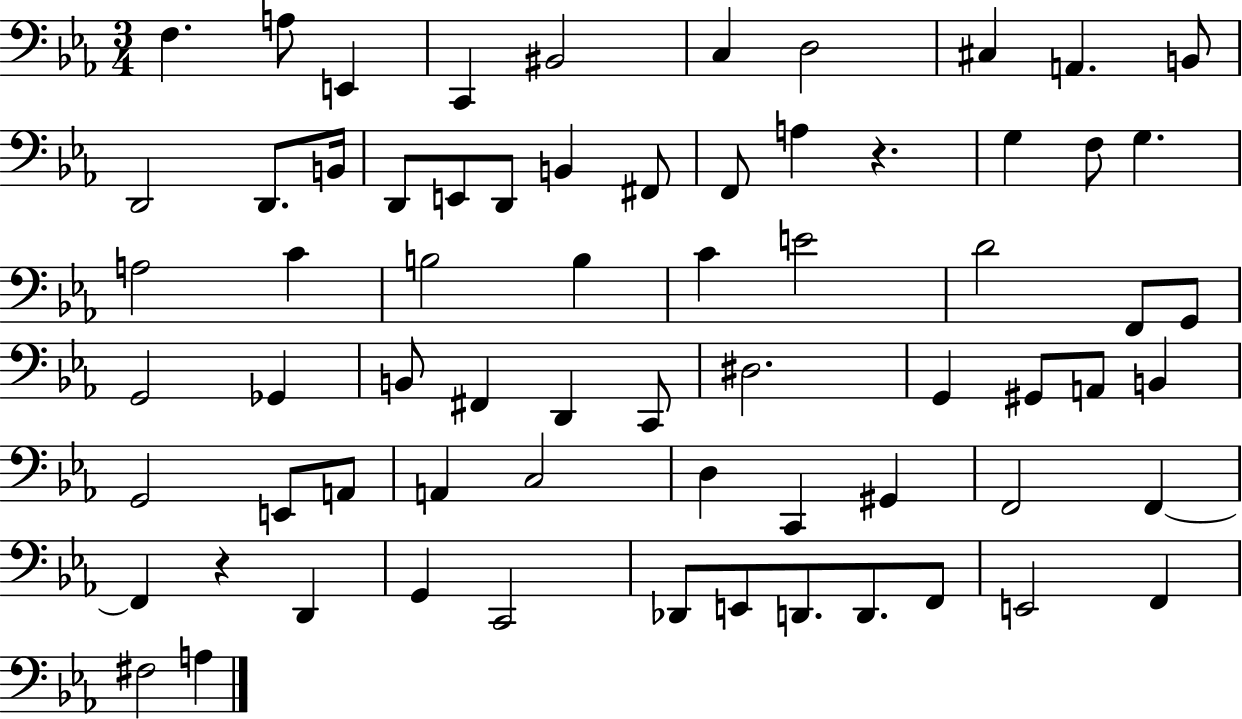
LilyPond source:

{
  \clef bass
  \numericTimeSignature
  \time 3/4
  \key ees \major
  f4. a8 e,4 | c,4 bis,2 | c4 d2 | cis4 a,4. b,8 | \break d,2 d,8. b,16 | d,8 e,8 d,8 b,4 fis,8 | f,8 a4 r4. | g4 f8 g4. | \break a2 c'4 | b2 b4 | c'4 e'2 | d'2 f,8 g,8 | \break g,2 ges,4 | b,8 fis,4 d,4 c,8 | dis2. | g,4 gis,8 a,8 b,4 | \break g,2 e,8 a,8 | a,4 c2 | d4 c,4 gis,4 | f,2 f,4~ | \break f,4 r4 d,4 | g,4 c,2 | des,8 e,8 d,8. d,8. f,8 | e,2 f,4 | \break fis2 a4 | \bar "|."
}